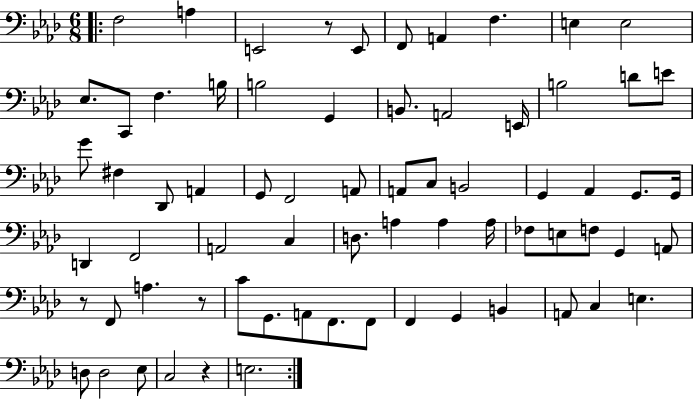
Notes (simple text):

F3/h A3/q E2/h R/e E2/e F2/e A2/q F3/q. E3/q E3/h Eb3/e. C2/e F3/q. B3/s B3/h G2/q B2/e. A2/h E2/s B3/h D4/e E4/e G4/e F#3/q Db2/e A2/q G2/e F2/h A2/e A2/e C3/e B2/h G2/q Ab2/q G2/e. G2/s D2/q F2/h A2/h C3/q D3/e. A3/q A3/q A3/s Fb3/e E3/e F3/e G2/q A2/e R/e F2/e A3/q. R/e C4/e G2/e. A2/e F2/e. F2/e F2/q G2/q B2/q A2/e C3/q E3/q. D3/e D3/h Eb3/e C3/h R/q E3/h.